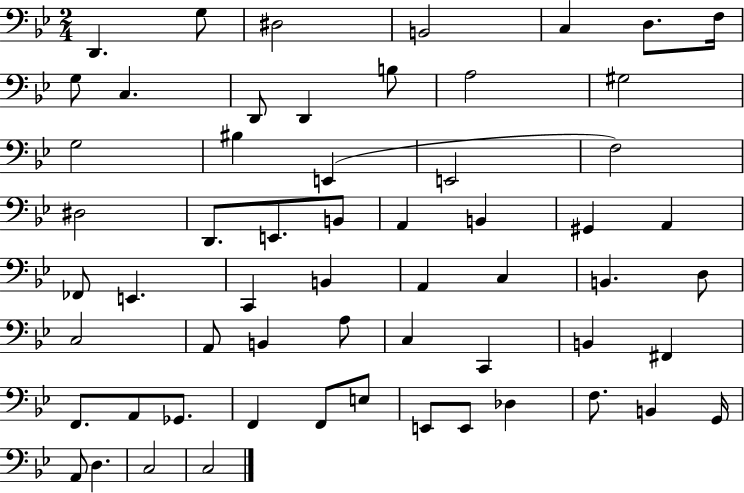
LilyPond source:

{
  \clef bass
  \numericTimeSignature
  \time 2/4
  \key bes \major
  d,4. g8 | dis2 | b,2 | c4 d8. f16 | \break g8 c4. | d,8 d,4 b8 | a2 | gis2 | \break g2 | bis4 e,4( | e,2 | f2) | \break dis2 | d,8. e,8. b,8 | a,4 b,4 | gis,4 a,4 | \break fes,8 e,4. | c,4 b,4 | a,4 c4 | b,4. d8 | \break c2 | a,8 b,4 a8 | c4 c,4 | b,4 fis,4 | \break f,8. a,8 ges,8. | f,4 f,8 e8 | e,8 e,8 des4 | f8. b,4 g,16 | \break a,8 d4. | c2 | c2 | \bar "|."
}